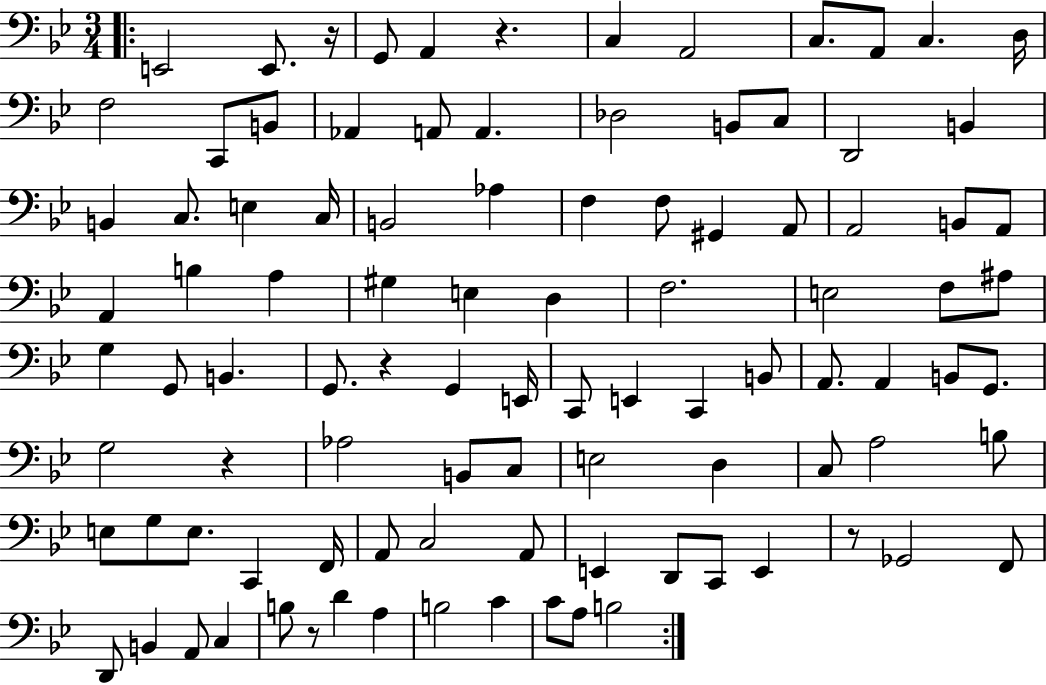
{
  \clef bass
  \numericTimeSignature
  \time 3/4
  \key bes \major
  \repeat volta 2 { \bar ".|:" e,2 e,8. r16 | g,8 a,4 r4. | c4 a,2 | c8. a,8 c4. d16 | \break f2 c,8 b,8 | aes,4 a,8 a,4. | des2 b,8 c8 | d,2 b,4 | \break b,4 c8. e4 c16 | b,2 aes4 | f4 f8 gis,4 a,8 | a,2 b,8 a,8 | \break a,4 b4 a4 | gis4 e4 d4 | f2. | e2 f8 ais8 | \break g4 g,8 b,4. | g,8. r4 g,4 e,16 | c,8 e,4 c,4 b,8 | a,8. a,4 b,8 g,8. | \break g2 r4 | aes2 b,8 c8 | e2 d4 | c8 a2 b8 | \break e8 g8 e8. c,4 f,16 | a,8 c2 a,8 | e,4 d,8 c,8 e,4 | r8 ges,2 f,8 | \break d,8 b,4 a,8 c4 | b8 r8 d'4 a4 | b2 c'4 | c'8 a8 b2 | \break }
}